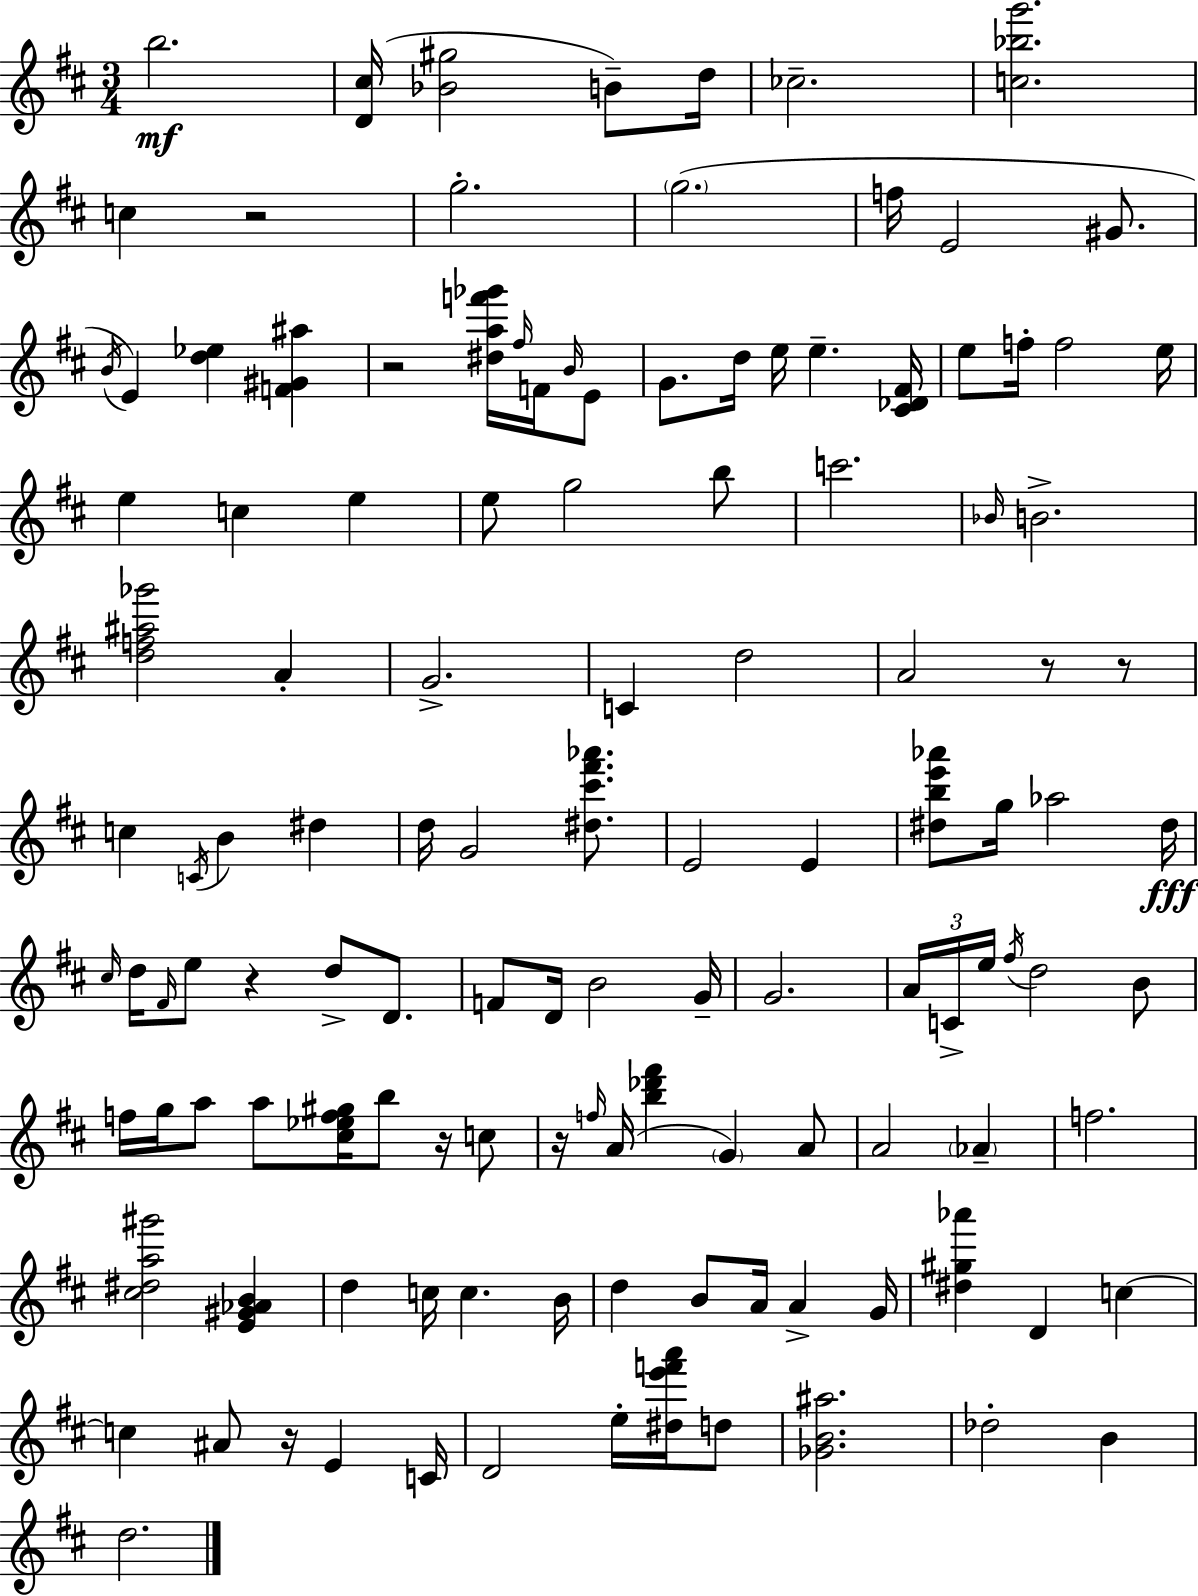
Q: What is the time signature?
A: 3/4